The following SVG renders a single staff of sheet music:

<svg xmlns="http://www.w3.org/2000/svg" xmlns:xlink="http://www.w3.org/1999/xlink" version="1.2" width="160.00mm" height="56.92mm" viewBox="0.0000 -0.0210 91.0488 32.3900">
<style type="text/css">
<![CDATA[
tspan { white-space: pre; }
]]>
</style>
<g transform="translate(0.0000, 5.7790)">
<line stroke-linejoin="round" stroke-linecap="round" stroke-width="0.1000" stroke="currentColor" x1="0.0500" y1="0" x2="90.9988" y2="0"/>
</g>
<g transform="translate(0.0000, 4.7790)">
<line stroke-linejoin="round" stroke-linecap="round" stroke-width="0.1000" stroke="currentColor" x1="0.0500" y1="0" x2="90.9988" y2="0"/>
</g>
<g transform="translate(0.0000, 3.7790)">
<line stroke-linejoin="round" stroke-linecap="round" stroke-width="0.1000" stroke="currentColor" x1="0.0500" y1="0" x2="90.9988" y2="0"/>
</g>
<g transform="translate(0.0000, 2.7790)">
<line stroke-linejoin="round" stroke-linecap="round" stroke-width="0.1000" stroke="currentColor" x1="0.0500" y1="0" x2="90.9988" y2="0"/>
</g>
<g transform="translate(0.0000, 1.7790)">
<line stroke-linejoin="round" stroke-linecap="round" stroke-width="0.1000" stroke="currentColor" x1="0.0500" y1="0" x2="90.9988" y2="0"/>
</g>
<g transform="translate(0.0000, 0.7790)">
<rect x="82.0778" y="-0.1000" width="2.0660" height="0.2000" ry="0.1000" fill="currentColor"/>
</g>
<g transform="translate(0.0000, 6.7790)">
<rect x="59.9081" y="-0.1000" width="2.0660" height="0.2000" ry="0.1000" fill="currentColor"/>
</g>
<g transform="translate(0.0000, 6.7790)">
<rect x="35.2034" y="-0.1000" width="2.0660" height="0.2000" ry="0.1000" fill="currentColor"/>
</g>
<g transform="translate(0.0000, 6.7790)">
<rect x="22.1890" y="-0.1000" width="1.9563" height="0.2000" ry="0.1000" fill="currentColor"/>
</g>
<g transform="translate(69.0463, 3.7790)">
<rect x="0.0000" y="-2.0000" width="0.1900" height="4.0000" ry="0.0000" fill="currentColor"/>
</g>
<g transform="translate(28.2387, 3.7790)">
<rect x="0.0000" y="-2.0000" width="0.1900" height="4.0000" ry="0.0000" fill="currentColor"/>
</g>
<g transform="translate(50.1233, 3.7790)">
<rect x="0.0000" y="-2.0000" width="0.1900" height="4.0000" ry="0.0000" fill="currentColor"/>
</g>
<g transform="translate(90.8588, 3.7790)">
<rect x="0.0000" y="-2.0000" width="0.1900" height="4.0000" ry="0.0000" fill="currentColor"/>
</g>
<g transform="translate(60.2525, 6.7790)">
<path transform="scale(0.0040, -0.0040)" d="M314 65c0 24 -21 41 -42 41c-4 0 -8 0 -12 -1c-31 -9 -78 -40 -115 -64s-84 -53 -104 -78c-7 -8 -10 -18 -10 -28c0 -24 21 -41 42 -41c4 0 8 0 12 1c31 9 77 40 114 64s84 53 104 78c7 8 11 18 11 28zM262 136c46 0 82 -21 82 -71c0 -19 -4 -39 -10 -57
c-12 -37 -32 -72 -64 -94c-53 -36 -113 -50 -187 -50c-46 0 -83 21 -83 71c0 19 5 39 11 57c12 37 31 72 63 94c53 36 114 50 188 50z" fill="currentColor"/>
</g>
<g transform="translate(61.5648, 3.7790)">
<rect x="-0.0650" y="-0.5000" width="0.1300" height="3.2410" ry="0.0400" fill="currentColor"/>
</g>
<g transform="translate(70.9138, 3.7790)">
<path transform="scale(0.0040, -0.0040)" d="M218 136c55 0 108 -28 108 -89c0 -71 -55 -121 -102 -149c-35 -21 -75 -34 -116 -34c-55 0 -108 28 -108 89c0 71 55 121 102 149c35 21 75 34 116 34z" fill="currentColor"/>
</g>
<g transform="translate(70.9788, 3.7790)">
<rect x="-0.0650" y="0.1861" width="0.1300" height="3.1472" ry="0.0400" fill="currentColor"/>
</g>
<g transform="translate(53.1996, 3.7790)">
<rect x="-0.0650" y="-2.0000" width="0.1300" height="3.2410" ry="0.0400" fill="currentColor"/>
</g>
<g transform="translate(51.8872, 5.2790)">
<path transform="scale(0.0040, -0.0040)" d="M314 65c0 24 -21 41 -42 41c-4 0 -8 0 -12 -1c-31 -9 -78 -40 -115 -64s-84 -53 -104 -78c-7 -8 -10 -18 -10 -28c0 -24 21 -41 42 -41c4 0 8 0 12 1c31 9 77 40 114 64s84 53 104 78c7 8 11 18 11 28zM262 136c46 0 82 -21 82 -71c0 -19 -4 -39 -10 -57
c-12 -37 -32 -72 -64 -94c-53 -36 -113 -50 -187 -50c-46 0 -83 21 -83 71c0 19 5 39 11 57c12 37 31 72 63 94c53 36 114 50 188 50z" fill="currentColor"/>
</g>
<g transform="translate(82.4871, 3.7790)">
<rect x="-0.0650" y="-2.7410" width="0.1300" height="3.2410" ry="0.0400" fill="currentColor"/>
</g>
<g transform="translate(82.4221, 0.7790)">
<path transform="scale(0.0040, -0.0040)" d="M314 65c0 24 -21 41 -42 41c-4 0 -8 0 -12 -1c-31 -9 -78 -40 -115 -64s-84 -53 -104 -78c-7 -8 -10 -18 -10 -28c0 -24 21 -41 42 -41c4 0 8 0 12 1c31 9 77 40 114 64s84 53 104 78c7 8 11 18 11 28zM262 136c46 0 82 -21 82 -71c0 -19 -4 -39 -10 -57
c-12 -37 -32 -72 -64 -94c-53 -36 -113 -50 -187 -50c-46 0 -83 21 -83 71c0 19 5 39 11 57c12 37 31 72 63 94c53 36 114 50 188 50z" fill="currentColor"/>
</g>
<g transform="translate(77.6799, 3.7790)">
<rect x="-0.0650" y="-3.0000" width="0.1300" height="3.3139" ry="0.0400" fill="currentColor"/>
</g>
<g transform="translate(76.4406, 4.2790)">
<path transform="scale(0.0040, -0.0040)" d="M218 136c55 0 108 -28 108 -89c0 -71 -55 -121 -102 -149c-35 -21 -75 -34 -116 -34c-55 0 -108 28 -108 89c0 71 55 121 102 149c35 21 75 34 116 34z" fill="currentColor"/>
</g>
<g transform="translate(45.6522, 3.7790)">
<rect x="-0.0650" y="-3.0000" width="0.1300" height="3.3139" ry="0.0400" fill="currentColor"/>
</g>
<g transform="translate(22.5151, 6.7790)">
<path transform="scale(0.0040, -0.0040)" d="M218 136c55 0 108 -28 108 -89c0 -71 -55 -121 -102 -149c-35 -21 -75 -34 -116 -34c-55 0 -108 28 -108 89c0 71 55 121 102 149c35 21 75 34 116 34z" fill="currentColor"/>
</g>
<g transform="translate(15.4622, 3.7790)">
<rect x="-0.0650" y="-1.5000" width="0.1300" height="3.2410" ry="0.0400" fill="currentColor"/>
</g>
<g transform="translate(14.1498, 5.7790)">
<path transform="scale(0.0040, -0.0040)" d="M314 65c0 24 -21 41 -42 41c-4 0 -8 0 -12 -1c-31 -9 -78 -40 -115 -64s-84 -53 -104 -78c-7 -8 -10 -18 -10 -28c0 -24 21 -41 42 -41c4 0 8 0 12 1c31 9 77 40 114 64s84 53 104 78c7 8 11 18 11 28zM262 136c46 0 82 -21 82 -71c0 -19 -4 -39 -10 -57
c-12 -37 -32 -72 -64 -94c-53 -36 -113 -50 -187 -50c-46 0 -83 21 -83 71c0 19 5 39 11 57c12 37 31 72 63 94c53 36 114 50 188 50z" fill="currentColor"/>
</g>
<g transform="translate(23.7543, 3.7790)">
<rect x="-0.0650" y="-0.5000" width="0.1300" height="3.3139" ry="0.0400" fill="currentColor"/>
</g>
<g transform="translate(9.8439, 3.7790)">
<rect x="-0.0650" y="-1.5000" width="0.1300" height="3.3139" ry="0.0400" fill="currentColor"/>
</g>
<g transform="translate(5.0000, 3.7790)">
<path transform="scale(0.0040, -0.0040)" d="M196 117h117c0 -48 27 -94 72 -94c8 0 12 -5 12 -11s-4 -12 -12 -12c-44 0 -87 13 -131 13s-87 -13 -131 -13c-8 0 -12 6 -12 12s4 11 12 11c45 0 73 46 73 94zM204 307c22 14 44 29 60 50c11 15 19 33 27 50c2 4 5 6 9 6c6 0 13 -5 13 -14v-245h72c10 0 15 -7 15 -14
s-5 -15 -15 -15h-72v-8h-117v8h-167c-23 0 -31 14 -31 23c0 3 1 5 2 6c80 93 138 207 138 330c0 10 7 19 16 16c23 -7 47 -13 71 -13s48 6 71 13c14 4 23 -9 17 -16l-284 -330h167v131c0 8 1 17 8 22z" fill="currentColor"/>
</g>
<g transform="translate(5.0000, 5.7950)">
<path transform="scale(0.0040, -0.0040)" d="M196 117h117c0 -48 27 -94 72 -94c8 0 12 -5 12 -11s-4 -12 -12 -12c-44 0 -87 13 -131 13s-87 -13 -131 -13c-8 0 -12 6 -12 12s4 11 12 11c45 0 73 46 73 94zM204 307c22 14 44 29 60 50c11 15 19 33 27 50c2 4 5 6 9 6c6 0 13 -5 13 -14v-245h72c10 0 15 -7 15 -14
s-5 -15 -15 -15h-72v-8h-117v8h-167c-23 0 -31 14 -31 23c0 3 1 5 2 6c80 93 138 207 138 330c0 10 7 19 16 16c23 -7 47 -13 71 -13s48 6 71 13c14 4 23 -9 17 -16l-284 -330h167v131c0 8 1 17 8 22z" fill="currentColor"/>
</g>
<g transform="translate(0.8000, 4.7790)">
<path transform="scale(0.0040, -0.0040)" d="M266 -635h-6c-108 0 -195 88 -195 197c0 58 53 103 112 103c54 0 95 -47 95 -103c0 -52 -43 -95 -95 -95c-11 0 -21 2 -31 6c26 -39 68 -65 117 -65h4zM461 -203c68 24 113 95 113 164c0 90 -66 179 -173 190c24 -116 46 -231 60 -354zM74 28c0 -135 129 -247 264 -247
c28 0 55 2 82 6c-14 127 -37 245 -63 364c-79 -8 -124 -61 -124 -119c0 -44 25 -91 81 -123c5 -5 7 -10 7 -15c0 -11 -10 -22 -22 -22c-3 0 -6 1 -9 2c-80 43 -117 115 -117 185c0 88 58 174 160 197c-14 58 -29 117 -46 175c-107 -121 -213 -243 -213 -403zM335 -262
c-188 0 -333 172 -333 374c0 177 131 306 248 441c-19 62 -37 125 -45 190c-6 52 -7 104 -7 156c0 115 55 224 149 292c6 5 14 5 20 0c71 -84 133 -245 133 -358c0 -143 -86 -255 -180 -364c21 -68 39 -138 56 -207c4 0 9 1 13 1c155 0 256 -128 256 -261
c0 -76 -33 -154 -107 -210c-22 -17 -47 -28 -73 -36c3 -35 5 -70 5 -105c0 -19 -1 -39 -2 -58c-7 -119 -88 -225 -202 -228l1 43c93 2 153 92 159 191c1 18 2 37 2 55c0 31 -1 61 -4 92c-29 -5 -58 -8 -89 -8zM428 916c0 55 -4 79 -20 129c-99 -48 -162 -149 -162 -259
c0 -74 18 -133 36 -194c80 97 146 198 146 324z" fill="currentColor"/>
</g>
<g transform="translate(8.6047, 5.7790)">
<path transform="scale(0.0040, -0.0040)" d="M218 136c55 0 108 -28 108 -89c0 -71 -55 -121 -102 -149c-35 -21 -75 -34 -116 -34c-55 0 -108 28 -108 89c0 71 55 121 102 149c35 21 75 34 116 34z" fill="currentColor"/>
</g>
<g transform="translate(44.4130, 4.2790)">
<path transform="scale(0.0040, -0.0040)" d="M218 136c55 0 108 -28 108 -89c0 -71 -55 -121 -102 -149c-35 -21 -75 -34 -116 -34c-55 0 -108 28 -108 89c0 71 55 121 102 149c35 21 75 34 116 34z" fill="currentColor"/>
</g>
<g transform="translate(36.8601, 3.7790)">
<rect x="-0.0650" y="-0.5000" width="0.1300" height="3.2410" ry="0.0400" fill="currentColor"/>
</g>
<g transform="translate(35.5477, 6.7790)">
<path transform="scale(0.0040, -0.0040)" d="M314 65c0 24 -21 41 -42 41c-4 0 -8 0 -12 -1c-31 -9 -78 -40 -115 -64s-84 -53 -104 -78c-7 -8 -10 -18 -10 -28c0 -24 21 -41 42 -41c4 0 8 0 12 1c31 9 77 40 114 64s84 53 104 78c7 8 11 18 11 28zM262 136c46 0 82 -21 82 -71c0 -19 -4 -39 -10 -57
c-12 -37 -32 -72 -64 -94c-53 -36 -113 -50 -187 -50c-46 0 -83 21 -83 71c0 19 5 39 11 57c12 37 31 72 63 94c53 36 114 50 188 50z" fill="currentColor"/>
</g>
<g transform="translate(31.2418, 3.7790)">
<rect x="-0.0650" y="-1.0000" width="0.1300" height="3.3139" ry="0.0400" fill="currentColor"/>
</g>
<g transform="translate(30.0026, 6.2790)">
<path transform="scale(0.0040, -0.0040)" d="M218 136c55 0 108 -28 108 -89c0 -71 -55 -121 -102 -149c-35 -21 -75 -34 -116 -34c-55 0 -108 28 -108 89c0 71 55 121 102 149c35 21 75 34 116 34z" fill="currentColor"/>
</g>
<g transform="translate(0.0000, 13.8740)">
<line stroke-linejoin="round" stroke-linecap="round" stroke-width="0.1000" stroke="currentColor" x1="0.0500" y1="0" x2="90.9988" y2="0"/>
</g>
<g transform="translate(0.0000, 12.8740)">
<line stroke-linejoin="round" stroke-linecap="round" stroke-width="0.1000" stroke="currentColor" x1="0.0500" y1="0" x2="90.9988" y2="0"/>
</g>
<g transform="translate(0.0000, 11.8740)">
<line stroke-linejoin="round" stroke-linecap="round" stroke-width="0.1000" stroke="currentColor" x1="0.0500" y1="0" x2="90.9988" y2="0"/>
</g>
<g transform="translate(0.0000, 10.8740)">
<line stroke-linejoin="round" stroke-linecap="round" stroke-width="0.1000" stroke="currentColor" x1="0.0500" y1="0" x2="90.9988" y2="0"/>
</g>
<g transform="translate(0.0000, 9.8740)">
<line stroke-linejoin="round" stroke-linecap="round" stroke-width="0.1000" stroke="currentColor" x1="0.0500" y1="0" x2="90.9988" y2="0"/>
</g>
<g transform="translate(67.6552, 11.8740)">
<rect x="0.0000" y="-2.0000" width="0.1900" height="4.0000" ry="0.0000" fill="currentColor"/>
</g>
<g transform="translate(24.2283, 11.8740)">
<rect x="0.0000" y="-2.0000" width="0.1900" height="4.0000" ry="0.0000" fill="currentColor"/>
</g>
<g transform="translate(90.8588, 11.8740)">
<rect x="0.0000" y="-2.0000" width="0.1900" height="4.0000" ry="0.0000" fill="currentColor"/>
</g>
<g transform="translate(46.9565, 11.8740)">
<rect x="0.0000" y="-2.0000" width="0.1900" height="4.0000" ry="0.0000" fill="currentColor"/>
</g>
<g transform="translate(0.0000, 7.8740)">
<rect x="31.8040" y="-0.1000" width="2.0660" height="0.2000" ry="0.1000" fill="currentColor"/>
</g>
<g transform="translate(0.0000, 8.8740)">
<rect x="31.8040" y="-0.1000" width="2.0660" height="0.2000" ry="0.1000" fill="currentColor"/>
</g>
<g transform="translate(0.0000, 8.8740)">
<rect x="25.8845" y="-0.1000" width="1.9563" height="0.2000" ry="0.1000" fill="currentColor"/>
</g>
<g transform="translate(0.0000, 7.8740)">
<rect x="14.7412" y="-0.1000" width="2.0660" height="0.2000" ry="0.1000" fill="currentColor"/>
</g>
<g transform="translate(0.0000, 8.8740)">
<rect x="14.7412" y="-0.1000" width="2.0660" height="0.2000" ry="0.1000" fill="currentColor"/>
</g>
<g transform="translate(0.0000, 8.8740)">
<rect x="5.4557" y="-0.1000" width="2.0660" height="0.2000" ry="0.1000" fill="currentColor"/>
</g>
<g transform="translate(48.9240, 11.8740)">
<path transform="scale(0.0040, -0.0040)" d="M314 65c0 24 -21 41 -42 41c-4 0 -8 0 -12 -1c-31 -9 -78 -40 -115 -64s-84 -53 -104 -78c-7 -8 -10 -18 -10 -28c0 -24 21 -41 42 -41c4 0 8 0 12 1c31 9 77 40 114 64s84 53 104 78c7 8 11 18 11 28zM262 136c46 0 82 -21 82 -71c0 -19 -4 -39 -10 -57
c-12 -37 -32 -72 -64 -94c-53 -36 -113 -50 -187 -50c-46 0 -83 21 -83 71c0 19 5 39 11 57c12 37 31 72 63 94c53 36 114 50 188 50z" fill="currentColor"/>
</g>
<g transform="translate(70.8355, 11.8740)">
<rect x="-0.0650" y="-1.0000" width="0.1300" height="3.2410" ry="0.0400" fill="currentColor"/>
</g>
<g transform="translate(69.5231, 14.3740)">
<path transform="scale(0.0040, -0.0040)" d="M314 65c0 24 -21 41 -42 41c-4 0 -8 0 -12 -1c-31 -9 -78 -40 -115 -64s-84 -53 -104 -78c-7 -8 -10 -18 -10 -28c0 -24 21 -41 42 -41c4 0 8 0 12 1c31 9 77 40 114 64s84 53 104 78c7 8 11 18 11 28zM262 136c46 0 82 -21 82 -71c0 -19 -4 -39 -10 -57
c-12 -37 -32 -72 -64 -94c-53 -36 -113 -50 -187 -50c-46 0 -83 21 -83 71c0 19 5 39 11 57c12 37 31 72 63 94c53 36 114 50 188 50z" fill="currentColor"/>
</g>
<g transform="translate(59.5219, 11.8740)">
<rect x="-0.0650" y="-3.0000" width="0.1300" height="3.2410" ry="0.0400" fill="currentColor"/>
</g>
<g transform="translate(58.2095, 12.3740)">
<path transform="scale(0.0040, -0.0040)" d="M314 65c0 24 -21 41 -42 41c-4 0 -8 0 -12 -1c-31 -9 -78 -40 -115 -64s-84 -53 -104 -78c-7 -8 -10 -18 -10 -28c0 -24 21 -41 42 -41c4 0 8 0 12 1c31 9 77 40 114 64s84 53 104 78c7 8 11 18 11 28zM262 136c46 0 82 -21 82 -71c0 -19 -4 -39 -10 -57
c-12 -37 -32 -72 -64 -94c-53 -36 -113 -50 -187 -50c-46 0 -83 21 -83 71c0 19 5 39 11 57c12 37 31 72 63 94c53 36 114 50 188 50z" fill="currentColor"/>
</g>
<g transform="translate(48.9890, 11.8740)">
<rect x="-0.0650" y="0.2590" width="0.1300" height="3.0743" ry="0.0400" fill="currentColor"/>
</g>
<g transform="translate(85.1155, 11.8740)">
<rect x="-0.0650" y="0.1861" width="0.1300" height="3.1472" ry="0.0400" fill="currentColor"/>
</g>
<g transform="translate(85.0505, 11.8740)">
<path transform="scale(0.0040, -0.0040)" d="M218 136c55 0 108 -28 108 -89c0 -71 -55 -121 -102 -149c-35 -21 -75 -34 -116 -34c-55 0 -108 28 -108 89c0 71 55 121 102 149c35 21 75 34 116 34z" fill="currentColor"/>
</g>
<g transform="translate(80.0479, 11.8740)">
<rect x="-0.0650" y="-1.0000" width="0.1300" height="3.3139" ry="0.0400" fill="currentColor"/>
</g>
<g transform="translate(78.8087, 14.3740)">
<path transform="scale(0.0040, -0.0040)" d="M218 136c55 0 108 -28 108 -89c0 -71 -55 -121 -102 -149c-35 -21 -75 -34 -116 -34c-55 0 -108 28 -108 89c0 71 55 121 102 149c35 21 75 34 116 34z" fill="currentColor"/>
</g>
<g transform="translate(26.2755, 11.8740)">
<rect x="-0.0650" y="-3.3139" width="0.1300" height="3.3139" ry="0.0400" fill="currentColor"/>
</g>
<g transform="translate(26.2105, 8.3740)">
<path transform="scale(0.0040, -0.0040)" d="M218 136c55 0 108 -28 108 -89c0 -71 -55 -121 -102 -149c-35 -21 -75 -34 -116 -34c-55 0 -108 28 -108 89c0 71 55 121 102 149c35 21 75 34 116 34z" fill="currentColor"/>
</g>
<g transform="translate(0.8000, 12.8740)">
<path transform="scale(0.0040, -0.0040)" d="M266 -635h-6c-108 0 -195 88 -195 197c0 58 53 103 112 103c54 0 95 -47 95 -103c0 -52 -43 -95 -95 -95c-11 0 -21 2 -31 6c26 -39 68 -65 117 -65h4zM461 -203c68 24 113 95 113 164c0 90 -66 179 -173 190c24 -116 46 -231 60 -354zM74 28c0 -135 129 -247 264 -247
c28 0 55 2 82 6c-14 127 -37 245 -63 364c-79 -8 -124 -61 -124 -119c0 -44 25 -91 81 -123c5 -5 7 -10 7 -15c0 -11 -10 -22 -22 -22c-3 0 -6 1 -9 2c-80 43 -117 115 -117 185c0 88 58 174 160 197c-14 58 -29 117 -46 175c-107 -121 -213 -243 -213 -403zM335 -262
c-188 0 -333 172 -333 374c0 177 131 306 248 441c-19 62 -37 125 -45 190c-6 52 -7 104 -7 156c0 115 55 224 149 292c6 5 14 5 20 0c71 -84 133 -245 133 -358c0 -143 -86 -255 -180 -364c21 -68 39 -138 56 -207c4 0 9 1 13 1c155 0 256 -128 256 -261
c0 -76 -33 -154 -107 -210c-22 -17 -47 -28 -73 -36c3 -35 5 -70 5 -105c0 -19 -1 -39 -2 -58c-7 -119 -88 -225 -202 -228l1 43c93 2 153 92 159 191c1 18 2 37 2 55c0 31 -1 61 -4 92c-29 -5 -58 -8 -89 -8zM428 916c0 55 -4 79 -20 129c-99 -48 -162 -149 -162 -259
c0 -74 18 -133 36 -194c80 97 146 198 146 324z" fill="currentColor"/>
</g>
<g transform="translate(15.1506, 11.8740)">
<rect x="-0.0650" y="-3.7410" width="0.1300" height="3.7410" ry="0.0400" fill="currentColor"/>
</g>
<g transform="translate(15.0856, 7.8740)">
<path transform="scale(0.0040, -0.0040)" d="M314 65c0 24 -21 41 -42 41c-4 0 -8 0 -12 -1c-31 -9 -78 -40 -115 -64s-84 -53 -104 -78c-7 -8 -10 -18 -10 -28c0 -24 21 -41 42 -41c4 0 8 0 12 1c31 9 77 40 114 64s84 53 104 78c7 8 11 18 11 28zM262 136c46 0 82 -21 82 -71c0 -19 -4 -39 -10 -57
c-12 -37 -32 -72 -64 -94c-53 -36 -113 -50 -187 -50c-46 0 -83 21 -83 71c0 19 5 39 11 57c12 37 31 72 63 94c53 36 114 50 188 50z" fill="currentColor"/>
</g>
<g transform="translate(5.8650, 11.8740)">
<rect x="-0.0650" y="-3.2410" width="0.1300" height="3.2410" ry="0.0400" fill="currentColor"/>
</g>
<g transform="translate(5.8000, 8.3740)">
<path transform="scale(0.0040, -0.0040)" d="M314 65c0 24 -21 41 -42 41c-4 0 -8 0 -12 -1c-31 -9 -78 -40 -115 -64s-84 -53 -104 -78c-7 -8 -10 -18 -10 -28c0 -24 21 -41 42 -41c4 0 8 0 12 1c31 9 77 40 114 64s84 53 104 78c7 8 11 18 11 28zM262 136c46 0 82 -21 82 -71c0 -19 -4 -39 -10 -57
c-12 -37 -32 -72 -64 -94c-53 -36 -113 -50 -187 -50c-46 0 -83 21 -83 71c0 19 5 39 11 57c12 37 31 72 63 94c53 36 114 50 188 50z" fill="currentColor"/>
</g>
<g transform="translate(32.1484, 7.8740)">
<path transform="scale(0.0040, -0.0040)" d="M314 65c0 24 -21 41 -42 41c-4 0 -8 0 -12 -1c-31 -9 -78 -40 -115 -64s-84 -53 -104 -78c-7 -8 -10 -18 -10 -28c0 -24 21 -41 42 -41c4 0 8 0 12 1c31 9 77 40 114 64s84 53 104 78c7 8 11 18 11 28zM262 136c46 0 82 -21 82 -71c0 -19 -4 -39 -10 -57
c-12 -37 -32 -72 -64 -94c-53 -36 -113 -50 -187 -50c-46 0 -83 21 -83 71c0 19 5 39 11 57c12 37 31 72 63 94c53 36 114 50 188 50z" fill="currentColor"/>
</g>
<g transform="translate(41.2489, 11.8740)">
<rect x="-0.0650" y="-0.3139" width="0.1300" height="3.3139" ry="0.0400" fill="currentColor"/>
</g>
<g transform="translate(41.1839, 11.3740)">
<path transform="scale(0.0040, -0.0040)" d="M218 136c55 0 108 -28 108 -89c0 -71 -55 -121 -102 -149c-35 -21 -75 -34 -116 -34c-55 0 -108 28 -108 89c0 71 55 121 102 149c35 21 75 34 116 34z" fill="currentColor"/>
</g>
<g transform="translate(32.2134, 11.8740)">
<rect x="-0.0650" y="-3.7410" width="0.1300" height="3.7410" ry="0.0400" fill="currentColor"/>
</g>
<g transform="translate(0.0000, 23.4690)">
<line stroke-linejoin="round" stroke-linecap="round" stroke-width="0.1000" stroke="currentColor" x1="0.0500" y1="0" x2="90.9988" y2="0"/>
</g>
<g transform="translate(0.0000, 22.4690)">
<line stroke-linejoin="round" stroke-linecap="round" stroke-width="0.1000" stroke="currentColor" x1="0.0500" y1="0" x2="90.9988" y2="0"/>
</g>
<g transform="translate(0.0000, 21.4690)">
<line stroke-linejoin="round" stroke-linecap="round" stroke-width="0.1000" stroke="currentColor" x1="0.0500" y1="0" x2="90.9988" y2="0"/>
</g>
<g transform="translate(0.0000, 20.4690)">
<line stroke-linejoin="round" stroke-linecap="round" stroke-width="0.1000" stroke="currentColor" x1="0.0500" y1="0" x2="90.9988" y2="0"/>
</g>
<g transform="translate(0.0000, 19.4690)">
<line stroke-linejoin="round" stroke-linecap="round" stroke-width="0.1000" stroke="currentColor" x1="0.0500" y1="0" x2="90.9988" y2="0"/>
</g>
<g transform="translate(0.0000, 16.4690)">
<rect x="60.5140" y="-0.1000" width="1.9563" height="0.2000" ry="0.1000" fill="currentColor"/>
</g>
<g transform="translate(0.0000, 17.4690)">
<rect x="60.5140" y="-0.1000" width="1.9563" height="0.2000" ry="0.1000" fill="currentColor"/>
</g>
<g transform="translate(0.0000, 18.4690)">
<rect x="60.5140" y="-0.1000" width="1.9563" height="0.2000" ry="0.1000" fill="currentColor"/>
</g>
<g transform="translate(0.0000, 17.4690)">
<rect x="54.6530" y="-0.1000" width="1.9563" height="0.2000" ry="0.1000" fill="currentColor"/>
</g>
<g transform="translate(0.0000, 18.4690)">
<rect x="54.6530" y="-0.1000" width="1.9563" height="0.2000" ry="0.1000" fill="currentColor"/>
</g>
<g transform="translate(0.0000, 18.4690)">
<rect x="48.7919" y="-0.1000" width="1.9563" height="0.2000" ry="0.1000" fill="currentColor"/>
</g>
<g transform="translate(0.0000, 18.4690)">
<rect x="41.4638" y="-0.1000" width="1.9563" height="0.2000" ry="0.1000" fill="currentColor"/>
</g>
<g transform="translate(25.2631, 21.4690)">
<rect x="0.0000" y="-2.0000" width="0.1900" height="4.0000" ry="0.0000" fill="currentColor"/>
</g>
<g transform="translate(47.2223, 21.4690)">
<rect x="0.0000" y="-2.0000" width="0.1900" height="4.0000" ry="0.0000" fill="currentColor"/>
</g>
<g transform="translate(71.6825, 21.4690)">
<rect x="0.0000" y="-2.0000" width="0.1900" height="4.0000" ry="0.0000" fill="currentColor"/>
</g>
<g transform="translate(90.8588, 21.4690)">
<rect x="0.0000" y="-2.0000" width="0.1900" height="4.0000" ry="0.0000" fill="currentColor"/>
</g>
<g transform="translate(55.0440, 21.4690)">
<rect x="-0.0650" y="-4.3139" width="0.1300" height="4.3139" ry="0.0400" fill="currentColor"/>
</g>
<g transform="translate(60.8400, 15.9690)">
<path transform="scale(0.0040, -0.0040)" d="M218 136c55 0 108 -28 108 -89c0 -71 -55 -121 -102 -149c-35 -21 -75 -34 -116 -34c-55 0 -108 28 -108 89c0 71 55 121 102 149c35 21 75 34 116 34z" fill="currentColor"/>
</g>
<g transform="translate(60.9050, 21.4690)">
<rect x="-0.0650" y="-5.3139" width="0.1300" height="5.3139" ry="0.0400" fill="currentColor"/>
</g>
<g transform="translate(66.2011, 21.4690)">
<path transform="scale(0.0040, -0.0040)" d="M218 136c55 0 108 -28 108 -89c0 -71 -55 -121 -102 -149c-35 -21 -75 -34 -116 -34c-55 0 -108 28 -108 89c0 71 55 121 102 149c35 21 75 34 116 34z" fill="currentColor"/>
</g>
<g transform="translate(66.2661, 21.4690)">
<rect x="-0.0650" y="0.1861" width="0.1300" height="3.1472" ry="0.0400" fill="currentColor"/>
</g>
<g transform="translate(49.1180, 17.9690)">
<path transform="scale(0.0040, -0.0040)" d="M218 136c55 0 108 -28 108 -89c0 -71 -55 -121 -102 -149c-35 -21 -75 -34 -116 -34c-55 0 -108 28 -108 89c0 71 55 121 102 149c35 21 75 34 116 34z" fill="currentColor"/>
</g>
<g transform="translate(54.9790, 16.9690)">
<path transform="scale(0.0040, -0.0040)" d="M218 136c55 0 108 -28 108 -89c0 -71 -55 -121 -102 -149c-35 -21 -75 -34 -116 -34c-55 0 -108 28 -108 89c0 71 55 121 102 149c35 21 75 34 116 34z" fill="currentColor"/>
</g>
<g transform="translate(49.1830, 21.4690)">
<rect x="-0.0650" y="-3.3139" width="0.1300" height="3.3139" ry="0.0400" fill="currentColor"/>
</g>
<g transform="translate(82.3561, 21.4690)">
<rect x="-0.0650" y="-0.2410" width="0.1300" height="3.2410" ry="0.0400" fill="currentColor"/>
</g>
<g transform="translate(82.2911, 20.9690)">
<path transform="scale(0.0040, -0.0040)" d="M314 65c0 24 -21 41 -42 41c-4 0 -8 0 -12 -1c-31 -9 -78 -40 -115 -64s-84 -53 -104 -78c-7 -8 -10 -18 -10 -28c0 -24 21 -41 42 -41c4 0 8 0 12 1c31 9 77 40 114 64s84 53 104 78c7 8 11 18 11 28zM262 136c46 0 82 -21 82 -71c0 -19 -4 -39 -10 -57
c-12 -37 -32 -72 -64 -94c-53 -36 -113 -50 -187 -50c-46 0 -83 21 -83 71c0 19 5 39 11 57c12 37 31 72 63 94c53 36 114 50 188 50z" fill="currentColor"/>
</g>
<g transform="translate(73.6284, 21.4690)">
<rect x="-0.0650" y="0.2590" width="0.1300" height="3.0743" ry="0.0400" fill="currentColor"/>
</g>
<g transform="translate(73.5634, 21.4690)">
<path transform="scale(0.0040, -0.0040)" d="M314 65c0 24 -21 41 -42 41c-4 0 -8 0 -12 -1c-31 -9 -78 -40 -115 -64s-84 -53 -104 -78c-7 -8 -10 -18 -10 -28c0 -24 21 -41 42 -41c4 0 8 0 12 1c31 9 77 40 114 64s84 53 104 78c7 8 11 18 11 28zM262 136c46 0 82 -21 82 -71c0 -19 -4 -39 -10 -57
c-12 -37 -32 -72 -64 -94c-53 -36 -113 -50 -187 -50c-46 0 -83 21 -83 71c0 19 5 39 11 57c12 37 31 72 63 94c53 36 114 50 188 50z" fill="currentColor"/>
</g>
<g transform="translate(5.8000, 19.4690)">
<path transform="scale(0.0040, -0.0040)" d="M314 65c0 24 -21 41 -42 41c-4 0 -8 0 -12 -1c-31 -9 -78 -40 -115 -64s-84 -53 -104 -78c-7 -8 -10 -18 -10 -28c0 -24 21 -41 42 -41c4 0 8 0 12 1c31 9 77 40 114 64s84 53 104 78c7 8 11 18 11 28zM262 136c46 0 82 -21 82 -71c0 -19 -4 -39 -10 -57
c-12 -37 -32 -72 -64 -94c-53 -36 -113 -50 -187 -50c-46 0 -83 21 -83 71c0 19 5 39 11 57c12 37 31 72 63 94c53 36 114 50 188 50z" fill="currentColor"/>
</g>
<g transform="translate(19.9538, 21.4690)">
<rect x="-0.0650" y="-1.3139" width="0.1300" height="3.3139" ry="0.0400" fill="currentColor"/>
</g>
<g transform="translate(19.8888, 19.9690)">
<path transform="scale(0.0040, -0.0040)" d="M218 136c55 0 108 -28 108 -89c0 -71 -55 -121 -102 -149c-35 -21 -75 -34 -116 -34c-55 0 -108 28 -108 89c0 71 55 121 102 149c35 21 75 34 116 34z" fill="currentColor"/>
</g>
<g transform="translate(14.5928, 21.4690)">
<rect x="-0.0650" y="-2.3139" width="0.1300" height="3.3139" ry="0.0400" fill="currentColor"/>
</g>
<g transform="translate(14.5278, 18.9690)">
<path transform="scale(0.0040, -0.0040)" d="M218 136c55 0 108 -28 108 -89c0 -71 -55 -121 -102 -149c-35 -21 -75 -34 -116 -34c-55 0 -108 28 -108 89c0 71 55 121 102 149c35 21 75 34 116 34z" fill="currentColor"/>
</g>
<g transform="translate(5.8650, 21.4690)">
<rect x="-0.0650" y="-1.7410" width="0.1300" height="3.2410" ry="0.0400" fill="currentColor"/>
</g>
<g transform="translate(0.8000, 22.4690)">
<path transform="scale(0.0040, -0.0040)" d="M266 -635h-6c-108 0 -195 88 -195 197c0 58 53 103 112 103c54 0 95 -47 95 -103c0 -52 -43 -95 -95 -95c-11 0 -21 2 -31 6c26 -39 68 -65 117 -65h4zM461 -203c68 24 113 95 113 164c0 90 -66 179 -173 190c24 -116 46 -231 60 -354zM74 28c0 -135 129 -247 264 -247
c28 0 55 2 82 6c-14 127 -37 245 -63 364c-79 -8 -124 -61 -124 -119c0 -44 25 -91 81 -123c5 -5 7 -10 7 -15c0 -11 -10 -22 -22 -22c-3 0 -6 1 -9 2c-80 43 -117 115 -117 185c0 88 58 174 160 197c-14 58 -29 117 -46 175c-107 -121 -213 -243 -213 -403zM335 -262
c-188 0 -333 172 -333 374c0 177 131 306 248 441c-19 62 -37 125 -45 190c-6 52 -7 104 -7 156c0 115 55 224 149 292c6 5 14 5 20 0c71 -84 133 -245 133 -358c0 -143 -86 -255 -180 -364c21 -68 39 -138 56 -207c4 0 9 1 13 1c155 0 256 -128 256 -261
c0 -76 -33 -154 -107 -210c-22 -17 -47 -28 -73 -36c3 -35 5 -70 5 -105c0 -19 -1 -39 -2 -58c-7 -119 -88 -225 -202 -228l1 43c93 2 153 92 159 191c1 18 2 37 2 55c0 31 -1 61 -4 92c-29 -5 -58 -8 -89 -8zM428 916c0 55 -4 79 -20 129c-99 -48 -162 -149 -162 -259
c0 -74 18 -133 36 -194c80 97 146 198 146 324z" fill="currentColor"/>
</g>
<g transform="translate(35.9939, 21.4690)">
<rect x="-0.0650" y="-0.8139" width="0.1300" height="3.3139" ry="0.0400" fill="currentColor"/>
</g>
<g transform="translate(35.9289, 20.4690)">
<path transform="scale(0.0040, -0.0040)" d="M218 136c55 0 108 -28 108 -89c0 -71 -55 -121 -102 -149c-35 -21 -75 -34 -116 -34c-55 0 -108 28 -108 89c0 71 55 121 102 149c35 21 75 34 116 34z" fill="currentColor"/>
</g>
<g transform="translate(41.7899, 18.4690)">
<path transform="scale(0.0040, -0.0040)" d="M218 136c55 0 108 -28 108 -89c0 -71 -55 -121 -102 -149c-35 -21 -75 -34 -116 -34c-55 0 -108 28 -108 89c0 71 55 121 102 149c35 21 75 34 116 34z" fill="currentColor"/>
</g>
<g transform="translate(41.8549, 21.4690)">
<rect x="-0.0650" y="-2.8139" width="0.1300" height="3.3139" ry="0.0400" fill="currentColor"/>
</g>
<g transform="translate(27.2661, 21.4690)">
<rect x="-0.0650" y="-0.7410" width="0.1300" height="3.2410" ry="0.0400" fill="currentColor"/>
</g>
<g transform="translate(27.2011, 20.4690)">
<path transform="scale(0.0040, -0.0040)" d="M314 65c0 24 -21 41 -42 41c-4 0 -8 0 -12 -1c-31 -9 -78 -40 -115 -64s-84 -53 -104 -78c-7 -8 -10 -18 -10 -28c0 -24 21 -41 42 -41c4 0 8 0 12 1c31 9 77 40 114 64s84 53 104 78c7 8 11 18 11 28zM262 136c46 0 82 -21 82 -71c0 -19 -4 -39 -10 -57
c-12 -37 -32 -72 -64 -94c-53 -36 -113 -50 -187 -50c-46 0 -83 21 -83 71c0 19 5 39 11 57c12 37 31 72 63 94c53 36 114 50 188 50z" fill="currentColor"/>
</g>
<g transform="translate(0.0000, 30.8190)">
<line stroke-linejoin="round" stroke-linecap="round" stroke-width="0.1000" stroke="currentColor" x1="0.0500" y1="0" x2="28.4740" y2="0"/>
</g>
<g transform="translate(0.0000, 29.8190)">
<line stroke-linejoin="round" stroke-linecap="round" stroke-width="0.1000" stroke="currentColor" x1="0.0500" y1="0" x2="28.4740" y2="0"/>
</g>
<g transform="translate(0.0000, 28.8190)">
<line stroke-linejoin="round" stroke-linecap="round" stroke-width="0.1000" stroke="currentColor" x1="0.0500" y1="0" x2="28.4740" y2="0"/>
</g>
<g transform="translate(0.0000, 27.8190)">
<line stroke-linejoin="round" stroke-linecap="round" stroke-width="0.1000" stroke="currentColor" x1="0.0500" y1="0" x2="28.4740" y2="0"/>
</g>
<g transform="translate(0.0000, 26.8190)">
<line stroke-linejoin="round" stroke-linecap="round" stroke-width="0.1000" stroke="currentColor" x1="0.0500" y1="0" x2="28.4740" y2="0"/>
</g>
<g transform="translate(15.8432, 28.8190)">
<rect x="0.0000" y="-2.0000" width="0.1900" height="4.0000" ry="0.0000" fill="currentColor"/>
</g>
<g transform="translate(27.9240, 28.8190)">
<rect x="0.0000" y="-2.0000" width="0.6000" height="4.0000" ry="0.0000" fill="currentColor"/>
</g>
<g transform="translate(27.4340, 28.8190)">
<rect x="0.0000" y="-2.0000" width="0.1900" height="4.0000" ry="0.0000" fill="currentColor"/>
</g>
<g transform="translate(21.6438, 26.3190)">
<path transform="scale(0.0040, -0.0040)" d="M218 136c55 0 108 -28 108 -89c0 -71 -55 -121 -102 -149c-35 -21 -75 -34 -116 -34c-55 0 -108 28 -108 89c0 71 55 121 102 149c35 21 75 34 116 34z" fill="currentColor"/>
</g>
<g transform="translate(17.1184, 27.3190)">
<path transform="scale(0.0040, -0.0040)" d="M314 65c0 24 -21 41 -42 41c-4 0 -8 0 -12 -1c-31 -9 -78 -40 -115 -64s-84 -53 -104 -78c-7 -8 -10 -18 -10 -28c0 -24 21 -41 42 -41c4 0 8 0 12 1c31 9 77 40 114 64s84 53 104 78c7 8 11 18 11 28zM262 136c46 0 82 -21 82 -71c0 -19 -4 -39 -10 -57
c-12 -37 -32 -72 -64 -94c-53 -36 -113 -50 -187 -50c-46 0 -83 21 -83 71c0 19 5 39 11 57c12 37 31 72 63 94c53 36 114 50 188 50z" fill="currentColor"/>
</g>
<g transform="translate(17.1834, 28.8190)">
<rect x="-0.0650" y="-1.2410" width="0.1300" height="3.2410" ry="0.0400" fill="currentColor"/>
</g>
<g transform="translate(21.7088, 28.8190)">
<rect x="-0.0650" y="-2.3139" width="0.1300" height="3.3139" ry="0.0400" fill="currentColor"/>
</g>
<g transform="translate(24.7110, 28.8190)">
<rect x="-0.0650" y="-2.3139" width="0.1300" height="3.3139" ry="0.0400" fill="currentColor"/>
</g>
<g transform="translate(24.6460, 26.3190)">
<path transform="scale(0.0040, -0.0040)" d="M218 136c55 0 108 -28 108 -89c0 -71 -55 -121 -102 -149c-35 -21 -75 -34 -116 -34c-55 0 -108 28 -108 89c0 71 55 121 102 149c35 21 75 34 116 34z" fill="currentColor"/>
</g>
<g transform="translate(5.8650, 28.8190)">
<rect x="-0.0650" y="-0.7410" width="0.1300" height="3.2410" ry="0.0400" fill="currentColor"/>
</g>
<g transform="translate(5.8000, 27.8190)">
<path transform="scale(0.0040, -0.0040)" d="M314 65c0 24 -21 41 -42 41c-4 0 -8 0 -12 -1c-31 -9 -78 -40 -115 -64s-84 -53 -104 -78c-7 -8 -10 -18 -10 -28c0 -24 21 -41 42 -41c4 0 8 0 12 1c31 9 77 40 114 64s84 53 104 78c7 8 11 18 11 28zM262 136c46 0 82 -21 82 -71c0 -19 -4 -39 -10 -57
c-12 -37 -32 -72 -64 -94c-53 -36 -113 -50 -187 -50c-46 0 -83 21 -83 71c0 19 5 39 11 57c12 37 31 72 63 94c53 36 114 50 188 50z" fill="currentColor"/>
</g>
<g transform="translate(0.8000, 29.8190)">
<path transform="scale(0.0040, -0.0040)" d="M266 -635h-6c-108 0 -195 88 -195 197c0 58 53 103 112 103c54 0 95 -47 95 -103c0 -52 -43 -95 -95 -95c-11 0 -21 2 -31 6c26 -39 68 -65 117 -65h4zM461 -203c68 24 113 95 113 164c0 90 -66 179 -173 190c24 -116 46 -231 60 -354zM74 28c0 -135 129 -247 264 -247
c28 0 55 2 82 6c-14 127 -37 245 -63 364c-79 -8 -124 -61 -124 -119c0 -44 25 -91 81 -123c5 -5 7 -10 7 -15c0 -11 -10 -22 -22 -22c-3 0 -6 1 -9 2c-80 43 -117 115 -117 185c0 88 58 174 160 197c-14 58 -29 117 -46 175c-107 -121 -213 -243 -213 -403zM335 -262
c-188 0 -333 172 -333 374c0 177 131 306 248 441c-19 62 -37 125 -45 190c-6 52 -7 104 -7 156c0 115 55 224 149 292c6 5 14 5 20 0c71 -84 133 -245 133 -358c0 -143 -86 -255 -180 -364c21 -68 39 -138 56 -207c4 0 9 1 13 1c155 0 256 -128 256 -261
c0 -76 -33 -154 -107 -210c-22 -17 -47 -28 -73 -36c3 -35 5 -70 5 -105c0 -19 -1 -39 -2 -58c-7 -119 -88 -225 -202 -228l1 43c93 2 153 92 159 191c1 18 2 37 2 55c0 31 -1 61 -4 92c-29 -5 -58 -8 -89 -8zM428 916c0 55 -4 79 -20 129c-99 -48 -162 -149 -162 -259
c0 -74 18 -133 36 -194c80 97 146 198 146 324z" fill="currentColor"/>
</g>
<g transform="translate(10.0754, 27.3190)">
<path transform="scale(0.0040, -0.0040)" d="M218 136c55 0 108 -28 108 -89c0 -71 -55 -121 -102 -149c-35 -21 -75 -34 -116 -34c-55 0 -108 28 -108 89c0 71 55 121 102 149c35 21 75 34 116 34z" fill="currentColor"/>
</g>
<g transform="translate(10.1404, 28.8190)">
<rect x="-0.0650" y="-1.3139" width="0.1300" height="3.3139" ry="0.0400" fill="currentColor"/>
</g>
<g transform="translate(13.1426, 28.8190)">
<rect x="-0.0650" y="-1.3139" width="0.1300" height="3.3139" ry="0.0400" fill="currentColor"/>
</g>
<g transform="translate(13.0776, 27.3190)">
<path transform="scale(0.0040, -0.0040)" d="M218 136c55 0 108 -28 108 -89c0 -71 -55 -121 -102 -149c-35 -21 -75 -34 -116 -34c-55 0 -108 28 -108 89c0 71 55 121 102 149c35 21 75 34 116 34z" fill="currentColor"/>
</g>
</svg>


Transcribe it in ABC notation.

X:1
T:
M:4/4
L:1/8
K:C
E2 E4 C2 | D2 C4 A2 | F4 C4 | B2 A2 a4 |
b4 c'4 | b2 c'4 c2 | B4 A4 | D4 D2 B2 |
f4 g2 e2 | d4 d2 a2 | b2 d'2 f'2 B2 | B4 c4 |
d4 e2 e2 | e4 g2 g2 |]